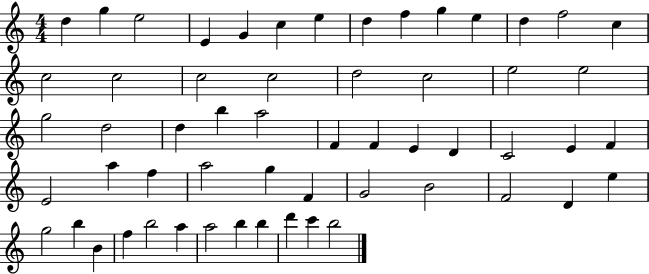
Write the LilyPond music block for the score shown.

{
  \clef treble
  \numericTimeSignature
  \time 4/4
  \key c \major
  d''4 g''4 e''2 | e'4 g'4 c''4 e''4 | d''4 f''4 g''4 e''4 | d''4 f''2 c''4 | \break c''2 c''2 | c''2 c''2 | d''2 c''2 | e''2 e''2 | \break g''2 d''2 | d''4 b''4 a''2 | f'4 f'4 e'4 d'4 | c'2 e'4 f'4 | \break e'2 a''4 f''4 | a''2 g''4 f'4 | g'2 b'2 | f'2 d'4 e''4 | \break g''2 b''4 b'4 | f''4 b''2 a''4 | a''2 b''4 b''4 | d'''4 c'''4 b''2 | \break \bar "|."
}